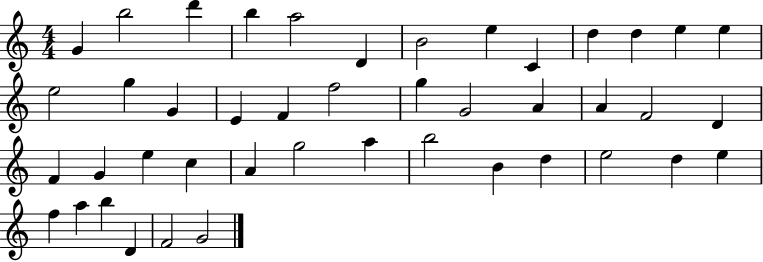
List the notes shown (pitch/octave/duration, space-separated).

G4/q B5/h D6/q B5/q A5/h D4/q B4/h E5/q C4/q D5/q D5/q E5/q E5/q E5/h G5/q G4/q E4/q F4/q F5/h G5/q G4/h A4/q A4/q F4/h D4/q F4/q G4/q E5/q C5/q A4/q G5/h A5/q B5/h B4/q D5/q E5/h D5/q E5/q F5/q A5/q B5/q D4/q F4/h G4/h